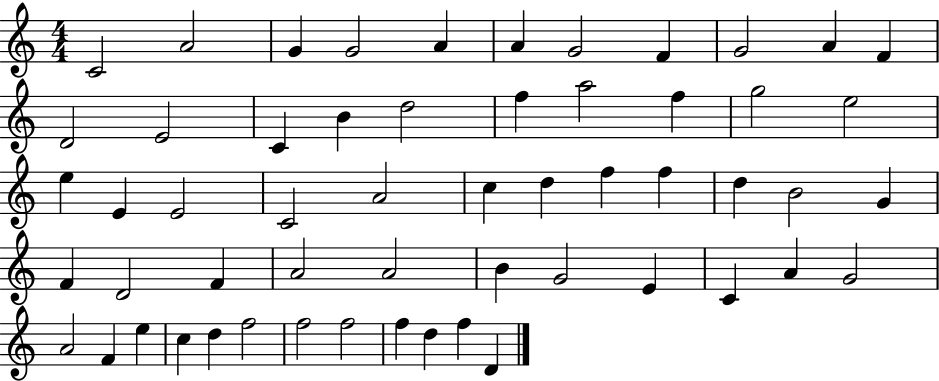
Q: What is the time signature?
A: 4/4